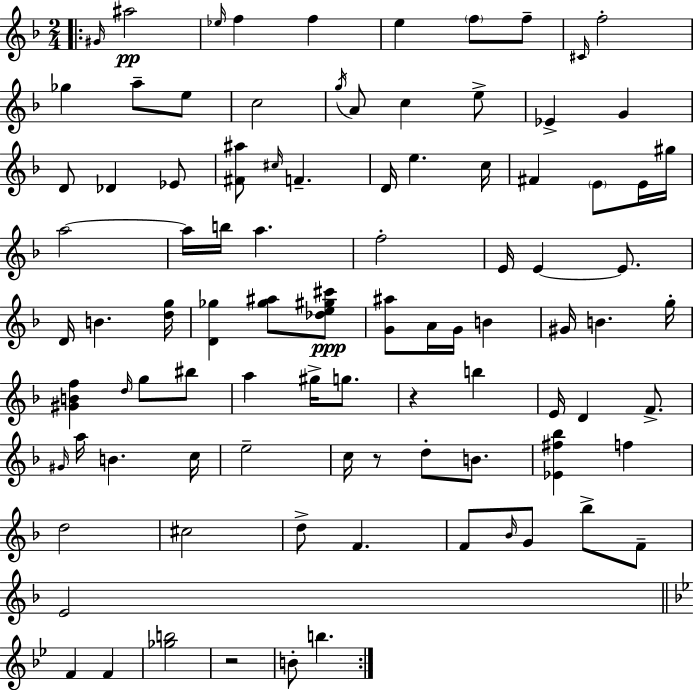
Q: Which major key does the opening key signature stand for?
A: F major